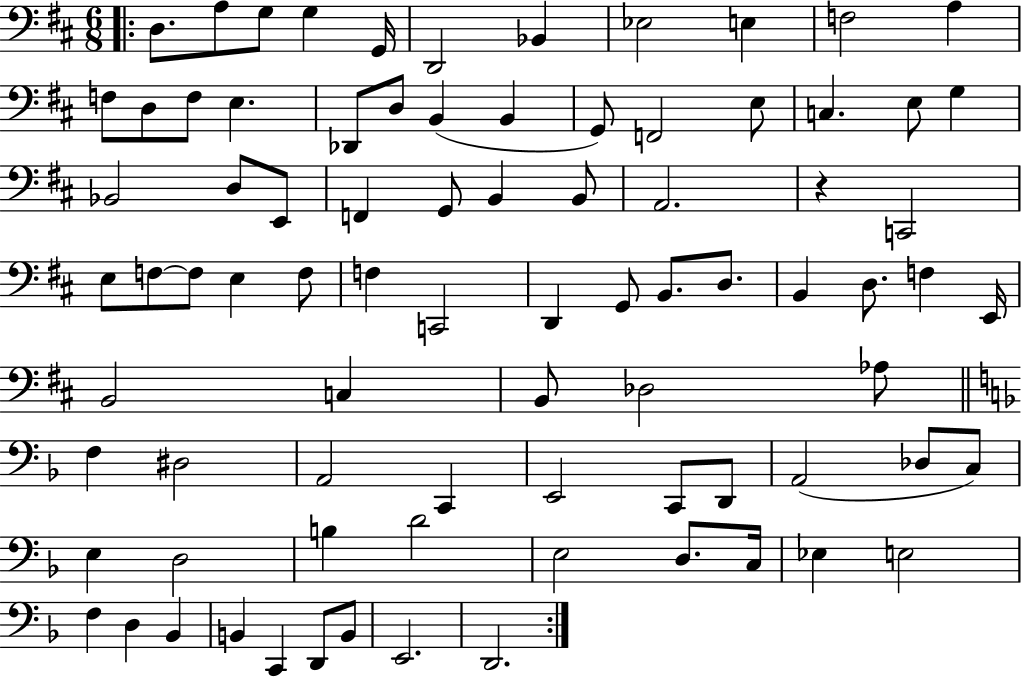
X:1
T:
M:6/8
L:1/8
K:D clef=bass
|: D,3/2 A, G, G,2 G,,/2 | D,,4 _B,,2 | _E,4 =E,2 | =F,4 A,2 |
=F, D, =F, E,3 | _D,, =D, (B,,2 B,,2 | G,,) =F,,4 E, | =C,3 E, G,2 |
_B,,4 D, E,, | =F,,2 G,, B,,2 B,, | A,,6 | z2 =C,,4 |
E, =F,- =F, E,2 =F, | =F,2 =C,,4 | D,,2 G,, B,,3/2 D,3/2 | B,,2 D,3/2 =F,2 E,,/2 |
B,,4 =C,2 | B,, _D,4 _A, ||
K:F clef=bass
F,2 ^D,4 | A,,4 C,,2 | E,,4 C,, D,, | (A,,4 _D, C,) |
E,2 D,4 | =B,2 D4 | E,4 D,3/2 C,/2 | _E,2 =E,4 |
F,2 D,2 B,,2 | =B,,2 C,,2 D,, =B,, | E,,6 | D,,6 :|